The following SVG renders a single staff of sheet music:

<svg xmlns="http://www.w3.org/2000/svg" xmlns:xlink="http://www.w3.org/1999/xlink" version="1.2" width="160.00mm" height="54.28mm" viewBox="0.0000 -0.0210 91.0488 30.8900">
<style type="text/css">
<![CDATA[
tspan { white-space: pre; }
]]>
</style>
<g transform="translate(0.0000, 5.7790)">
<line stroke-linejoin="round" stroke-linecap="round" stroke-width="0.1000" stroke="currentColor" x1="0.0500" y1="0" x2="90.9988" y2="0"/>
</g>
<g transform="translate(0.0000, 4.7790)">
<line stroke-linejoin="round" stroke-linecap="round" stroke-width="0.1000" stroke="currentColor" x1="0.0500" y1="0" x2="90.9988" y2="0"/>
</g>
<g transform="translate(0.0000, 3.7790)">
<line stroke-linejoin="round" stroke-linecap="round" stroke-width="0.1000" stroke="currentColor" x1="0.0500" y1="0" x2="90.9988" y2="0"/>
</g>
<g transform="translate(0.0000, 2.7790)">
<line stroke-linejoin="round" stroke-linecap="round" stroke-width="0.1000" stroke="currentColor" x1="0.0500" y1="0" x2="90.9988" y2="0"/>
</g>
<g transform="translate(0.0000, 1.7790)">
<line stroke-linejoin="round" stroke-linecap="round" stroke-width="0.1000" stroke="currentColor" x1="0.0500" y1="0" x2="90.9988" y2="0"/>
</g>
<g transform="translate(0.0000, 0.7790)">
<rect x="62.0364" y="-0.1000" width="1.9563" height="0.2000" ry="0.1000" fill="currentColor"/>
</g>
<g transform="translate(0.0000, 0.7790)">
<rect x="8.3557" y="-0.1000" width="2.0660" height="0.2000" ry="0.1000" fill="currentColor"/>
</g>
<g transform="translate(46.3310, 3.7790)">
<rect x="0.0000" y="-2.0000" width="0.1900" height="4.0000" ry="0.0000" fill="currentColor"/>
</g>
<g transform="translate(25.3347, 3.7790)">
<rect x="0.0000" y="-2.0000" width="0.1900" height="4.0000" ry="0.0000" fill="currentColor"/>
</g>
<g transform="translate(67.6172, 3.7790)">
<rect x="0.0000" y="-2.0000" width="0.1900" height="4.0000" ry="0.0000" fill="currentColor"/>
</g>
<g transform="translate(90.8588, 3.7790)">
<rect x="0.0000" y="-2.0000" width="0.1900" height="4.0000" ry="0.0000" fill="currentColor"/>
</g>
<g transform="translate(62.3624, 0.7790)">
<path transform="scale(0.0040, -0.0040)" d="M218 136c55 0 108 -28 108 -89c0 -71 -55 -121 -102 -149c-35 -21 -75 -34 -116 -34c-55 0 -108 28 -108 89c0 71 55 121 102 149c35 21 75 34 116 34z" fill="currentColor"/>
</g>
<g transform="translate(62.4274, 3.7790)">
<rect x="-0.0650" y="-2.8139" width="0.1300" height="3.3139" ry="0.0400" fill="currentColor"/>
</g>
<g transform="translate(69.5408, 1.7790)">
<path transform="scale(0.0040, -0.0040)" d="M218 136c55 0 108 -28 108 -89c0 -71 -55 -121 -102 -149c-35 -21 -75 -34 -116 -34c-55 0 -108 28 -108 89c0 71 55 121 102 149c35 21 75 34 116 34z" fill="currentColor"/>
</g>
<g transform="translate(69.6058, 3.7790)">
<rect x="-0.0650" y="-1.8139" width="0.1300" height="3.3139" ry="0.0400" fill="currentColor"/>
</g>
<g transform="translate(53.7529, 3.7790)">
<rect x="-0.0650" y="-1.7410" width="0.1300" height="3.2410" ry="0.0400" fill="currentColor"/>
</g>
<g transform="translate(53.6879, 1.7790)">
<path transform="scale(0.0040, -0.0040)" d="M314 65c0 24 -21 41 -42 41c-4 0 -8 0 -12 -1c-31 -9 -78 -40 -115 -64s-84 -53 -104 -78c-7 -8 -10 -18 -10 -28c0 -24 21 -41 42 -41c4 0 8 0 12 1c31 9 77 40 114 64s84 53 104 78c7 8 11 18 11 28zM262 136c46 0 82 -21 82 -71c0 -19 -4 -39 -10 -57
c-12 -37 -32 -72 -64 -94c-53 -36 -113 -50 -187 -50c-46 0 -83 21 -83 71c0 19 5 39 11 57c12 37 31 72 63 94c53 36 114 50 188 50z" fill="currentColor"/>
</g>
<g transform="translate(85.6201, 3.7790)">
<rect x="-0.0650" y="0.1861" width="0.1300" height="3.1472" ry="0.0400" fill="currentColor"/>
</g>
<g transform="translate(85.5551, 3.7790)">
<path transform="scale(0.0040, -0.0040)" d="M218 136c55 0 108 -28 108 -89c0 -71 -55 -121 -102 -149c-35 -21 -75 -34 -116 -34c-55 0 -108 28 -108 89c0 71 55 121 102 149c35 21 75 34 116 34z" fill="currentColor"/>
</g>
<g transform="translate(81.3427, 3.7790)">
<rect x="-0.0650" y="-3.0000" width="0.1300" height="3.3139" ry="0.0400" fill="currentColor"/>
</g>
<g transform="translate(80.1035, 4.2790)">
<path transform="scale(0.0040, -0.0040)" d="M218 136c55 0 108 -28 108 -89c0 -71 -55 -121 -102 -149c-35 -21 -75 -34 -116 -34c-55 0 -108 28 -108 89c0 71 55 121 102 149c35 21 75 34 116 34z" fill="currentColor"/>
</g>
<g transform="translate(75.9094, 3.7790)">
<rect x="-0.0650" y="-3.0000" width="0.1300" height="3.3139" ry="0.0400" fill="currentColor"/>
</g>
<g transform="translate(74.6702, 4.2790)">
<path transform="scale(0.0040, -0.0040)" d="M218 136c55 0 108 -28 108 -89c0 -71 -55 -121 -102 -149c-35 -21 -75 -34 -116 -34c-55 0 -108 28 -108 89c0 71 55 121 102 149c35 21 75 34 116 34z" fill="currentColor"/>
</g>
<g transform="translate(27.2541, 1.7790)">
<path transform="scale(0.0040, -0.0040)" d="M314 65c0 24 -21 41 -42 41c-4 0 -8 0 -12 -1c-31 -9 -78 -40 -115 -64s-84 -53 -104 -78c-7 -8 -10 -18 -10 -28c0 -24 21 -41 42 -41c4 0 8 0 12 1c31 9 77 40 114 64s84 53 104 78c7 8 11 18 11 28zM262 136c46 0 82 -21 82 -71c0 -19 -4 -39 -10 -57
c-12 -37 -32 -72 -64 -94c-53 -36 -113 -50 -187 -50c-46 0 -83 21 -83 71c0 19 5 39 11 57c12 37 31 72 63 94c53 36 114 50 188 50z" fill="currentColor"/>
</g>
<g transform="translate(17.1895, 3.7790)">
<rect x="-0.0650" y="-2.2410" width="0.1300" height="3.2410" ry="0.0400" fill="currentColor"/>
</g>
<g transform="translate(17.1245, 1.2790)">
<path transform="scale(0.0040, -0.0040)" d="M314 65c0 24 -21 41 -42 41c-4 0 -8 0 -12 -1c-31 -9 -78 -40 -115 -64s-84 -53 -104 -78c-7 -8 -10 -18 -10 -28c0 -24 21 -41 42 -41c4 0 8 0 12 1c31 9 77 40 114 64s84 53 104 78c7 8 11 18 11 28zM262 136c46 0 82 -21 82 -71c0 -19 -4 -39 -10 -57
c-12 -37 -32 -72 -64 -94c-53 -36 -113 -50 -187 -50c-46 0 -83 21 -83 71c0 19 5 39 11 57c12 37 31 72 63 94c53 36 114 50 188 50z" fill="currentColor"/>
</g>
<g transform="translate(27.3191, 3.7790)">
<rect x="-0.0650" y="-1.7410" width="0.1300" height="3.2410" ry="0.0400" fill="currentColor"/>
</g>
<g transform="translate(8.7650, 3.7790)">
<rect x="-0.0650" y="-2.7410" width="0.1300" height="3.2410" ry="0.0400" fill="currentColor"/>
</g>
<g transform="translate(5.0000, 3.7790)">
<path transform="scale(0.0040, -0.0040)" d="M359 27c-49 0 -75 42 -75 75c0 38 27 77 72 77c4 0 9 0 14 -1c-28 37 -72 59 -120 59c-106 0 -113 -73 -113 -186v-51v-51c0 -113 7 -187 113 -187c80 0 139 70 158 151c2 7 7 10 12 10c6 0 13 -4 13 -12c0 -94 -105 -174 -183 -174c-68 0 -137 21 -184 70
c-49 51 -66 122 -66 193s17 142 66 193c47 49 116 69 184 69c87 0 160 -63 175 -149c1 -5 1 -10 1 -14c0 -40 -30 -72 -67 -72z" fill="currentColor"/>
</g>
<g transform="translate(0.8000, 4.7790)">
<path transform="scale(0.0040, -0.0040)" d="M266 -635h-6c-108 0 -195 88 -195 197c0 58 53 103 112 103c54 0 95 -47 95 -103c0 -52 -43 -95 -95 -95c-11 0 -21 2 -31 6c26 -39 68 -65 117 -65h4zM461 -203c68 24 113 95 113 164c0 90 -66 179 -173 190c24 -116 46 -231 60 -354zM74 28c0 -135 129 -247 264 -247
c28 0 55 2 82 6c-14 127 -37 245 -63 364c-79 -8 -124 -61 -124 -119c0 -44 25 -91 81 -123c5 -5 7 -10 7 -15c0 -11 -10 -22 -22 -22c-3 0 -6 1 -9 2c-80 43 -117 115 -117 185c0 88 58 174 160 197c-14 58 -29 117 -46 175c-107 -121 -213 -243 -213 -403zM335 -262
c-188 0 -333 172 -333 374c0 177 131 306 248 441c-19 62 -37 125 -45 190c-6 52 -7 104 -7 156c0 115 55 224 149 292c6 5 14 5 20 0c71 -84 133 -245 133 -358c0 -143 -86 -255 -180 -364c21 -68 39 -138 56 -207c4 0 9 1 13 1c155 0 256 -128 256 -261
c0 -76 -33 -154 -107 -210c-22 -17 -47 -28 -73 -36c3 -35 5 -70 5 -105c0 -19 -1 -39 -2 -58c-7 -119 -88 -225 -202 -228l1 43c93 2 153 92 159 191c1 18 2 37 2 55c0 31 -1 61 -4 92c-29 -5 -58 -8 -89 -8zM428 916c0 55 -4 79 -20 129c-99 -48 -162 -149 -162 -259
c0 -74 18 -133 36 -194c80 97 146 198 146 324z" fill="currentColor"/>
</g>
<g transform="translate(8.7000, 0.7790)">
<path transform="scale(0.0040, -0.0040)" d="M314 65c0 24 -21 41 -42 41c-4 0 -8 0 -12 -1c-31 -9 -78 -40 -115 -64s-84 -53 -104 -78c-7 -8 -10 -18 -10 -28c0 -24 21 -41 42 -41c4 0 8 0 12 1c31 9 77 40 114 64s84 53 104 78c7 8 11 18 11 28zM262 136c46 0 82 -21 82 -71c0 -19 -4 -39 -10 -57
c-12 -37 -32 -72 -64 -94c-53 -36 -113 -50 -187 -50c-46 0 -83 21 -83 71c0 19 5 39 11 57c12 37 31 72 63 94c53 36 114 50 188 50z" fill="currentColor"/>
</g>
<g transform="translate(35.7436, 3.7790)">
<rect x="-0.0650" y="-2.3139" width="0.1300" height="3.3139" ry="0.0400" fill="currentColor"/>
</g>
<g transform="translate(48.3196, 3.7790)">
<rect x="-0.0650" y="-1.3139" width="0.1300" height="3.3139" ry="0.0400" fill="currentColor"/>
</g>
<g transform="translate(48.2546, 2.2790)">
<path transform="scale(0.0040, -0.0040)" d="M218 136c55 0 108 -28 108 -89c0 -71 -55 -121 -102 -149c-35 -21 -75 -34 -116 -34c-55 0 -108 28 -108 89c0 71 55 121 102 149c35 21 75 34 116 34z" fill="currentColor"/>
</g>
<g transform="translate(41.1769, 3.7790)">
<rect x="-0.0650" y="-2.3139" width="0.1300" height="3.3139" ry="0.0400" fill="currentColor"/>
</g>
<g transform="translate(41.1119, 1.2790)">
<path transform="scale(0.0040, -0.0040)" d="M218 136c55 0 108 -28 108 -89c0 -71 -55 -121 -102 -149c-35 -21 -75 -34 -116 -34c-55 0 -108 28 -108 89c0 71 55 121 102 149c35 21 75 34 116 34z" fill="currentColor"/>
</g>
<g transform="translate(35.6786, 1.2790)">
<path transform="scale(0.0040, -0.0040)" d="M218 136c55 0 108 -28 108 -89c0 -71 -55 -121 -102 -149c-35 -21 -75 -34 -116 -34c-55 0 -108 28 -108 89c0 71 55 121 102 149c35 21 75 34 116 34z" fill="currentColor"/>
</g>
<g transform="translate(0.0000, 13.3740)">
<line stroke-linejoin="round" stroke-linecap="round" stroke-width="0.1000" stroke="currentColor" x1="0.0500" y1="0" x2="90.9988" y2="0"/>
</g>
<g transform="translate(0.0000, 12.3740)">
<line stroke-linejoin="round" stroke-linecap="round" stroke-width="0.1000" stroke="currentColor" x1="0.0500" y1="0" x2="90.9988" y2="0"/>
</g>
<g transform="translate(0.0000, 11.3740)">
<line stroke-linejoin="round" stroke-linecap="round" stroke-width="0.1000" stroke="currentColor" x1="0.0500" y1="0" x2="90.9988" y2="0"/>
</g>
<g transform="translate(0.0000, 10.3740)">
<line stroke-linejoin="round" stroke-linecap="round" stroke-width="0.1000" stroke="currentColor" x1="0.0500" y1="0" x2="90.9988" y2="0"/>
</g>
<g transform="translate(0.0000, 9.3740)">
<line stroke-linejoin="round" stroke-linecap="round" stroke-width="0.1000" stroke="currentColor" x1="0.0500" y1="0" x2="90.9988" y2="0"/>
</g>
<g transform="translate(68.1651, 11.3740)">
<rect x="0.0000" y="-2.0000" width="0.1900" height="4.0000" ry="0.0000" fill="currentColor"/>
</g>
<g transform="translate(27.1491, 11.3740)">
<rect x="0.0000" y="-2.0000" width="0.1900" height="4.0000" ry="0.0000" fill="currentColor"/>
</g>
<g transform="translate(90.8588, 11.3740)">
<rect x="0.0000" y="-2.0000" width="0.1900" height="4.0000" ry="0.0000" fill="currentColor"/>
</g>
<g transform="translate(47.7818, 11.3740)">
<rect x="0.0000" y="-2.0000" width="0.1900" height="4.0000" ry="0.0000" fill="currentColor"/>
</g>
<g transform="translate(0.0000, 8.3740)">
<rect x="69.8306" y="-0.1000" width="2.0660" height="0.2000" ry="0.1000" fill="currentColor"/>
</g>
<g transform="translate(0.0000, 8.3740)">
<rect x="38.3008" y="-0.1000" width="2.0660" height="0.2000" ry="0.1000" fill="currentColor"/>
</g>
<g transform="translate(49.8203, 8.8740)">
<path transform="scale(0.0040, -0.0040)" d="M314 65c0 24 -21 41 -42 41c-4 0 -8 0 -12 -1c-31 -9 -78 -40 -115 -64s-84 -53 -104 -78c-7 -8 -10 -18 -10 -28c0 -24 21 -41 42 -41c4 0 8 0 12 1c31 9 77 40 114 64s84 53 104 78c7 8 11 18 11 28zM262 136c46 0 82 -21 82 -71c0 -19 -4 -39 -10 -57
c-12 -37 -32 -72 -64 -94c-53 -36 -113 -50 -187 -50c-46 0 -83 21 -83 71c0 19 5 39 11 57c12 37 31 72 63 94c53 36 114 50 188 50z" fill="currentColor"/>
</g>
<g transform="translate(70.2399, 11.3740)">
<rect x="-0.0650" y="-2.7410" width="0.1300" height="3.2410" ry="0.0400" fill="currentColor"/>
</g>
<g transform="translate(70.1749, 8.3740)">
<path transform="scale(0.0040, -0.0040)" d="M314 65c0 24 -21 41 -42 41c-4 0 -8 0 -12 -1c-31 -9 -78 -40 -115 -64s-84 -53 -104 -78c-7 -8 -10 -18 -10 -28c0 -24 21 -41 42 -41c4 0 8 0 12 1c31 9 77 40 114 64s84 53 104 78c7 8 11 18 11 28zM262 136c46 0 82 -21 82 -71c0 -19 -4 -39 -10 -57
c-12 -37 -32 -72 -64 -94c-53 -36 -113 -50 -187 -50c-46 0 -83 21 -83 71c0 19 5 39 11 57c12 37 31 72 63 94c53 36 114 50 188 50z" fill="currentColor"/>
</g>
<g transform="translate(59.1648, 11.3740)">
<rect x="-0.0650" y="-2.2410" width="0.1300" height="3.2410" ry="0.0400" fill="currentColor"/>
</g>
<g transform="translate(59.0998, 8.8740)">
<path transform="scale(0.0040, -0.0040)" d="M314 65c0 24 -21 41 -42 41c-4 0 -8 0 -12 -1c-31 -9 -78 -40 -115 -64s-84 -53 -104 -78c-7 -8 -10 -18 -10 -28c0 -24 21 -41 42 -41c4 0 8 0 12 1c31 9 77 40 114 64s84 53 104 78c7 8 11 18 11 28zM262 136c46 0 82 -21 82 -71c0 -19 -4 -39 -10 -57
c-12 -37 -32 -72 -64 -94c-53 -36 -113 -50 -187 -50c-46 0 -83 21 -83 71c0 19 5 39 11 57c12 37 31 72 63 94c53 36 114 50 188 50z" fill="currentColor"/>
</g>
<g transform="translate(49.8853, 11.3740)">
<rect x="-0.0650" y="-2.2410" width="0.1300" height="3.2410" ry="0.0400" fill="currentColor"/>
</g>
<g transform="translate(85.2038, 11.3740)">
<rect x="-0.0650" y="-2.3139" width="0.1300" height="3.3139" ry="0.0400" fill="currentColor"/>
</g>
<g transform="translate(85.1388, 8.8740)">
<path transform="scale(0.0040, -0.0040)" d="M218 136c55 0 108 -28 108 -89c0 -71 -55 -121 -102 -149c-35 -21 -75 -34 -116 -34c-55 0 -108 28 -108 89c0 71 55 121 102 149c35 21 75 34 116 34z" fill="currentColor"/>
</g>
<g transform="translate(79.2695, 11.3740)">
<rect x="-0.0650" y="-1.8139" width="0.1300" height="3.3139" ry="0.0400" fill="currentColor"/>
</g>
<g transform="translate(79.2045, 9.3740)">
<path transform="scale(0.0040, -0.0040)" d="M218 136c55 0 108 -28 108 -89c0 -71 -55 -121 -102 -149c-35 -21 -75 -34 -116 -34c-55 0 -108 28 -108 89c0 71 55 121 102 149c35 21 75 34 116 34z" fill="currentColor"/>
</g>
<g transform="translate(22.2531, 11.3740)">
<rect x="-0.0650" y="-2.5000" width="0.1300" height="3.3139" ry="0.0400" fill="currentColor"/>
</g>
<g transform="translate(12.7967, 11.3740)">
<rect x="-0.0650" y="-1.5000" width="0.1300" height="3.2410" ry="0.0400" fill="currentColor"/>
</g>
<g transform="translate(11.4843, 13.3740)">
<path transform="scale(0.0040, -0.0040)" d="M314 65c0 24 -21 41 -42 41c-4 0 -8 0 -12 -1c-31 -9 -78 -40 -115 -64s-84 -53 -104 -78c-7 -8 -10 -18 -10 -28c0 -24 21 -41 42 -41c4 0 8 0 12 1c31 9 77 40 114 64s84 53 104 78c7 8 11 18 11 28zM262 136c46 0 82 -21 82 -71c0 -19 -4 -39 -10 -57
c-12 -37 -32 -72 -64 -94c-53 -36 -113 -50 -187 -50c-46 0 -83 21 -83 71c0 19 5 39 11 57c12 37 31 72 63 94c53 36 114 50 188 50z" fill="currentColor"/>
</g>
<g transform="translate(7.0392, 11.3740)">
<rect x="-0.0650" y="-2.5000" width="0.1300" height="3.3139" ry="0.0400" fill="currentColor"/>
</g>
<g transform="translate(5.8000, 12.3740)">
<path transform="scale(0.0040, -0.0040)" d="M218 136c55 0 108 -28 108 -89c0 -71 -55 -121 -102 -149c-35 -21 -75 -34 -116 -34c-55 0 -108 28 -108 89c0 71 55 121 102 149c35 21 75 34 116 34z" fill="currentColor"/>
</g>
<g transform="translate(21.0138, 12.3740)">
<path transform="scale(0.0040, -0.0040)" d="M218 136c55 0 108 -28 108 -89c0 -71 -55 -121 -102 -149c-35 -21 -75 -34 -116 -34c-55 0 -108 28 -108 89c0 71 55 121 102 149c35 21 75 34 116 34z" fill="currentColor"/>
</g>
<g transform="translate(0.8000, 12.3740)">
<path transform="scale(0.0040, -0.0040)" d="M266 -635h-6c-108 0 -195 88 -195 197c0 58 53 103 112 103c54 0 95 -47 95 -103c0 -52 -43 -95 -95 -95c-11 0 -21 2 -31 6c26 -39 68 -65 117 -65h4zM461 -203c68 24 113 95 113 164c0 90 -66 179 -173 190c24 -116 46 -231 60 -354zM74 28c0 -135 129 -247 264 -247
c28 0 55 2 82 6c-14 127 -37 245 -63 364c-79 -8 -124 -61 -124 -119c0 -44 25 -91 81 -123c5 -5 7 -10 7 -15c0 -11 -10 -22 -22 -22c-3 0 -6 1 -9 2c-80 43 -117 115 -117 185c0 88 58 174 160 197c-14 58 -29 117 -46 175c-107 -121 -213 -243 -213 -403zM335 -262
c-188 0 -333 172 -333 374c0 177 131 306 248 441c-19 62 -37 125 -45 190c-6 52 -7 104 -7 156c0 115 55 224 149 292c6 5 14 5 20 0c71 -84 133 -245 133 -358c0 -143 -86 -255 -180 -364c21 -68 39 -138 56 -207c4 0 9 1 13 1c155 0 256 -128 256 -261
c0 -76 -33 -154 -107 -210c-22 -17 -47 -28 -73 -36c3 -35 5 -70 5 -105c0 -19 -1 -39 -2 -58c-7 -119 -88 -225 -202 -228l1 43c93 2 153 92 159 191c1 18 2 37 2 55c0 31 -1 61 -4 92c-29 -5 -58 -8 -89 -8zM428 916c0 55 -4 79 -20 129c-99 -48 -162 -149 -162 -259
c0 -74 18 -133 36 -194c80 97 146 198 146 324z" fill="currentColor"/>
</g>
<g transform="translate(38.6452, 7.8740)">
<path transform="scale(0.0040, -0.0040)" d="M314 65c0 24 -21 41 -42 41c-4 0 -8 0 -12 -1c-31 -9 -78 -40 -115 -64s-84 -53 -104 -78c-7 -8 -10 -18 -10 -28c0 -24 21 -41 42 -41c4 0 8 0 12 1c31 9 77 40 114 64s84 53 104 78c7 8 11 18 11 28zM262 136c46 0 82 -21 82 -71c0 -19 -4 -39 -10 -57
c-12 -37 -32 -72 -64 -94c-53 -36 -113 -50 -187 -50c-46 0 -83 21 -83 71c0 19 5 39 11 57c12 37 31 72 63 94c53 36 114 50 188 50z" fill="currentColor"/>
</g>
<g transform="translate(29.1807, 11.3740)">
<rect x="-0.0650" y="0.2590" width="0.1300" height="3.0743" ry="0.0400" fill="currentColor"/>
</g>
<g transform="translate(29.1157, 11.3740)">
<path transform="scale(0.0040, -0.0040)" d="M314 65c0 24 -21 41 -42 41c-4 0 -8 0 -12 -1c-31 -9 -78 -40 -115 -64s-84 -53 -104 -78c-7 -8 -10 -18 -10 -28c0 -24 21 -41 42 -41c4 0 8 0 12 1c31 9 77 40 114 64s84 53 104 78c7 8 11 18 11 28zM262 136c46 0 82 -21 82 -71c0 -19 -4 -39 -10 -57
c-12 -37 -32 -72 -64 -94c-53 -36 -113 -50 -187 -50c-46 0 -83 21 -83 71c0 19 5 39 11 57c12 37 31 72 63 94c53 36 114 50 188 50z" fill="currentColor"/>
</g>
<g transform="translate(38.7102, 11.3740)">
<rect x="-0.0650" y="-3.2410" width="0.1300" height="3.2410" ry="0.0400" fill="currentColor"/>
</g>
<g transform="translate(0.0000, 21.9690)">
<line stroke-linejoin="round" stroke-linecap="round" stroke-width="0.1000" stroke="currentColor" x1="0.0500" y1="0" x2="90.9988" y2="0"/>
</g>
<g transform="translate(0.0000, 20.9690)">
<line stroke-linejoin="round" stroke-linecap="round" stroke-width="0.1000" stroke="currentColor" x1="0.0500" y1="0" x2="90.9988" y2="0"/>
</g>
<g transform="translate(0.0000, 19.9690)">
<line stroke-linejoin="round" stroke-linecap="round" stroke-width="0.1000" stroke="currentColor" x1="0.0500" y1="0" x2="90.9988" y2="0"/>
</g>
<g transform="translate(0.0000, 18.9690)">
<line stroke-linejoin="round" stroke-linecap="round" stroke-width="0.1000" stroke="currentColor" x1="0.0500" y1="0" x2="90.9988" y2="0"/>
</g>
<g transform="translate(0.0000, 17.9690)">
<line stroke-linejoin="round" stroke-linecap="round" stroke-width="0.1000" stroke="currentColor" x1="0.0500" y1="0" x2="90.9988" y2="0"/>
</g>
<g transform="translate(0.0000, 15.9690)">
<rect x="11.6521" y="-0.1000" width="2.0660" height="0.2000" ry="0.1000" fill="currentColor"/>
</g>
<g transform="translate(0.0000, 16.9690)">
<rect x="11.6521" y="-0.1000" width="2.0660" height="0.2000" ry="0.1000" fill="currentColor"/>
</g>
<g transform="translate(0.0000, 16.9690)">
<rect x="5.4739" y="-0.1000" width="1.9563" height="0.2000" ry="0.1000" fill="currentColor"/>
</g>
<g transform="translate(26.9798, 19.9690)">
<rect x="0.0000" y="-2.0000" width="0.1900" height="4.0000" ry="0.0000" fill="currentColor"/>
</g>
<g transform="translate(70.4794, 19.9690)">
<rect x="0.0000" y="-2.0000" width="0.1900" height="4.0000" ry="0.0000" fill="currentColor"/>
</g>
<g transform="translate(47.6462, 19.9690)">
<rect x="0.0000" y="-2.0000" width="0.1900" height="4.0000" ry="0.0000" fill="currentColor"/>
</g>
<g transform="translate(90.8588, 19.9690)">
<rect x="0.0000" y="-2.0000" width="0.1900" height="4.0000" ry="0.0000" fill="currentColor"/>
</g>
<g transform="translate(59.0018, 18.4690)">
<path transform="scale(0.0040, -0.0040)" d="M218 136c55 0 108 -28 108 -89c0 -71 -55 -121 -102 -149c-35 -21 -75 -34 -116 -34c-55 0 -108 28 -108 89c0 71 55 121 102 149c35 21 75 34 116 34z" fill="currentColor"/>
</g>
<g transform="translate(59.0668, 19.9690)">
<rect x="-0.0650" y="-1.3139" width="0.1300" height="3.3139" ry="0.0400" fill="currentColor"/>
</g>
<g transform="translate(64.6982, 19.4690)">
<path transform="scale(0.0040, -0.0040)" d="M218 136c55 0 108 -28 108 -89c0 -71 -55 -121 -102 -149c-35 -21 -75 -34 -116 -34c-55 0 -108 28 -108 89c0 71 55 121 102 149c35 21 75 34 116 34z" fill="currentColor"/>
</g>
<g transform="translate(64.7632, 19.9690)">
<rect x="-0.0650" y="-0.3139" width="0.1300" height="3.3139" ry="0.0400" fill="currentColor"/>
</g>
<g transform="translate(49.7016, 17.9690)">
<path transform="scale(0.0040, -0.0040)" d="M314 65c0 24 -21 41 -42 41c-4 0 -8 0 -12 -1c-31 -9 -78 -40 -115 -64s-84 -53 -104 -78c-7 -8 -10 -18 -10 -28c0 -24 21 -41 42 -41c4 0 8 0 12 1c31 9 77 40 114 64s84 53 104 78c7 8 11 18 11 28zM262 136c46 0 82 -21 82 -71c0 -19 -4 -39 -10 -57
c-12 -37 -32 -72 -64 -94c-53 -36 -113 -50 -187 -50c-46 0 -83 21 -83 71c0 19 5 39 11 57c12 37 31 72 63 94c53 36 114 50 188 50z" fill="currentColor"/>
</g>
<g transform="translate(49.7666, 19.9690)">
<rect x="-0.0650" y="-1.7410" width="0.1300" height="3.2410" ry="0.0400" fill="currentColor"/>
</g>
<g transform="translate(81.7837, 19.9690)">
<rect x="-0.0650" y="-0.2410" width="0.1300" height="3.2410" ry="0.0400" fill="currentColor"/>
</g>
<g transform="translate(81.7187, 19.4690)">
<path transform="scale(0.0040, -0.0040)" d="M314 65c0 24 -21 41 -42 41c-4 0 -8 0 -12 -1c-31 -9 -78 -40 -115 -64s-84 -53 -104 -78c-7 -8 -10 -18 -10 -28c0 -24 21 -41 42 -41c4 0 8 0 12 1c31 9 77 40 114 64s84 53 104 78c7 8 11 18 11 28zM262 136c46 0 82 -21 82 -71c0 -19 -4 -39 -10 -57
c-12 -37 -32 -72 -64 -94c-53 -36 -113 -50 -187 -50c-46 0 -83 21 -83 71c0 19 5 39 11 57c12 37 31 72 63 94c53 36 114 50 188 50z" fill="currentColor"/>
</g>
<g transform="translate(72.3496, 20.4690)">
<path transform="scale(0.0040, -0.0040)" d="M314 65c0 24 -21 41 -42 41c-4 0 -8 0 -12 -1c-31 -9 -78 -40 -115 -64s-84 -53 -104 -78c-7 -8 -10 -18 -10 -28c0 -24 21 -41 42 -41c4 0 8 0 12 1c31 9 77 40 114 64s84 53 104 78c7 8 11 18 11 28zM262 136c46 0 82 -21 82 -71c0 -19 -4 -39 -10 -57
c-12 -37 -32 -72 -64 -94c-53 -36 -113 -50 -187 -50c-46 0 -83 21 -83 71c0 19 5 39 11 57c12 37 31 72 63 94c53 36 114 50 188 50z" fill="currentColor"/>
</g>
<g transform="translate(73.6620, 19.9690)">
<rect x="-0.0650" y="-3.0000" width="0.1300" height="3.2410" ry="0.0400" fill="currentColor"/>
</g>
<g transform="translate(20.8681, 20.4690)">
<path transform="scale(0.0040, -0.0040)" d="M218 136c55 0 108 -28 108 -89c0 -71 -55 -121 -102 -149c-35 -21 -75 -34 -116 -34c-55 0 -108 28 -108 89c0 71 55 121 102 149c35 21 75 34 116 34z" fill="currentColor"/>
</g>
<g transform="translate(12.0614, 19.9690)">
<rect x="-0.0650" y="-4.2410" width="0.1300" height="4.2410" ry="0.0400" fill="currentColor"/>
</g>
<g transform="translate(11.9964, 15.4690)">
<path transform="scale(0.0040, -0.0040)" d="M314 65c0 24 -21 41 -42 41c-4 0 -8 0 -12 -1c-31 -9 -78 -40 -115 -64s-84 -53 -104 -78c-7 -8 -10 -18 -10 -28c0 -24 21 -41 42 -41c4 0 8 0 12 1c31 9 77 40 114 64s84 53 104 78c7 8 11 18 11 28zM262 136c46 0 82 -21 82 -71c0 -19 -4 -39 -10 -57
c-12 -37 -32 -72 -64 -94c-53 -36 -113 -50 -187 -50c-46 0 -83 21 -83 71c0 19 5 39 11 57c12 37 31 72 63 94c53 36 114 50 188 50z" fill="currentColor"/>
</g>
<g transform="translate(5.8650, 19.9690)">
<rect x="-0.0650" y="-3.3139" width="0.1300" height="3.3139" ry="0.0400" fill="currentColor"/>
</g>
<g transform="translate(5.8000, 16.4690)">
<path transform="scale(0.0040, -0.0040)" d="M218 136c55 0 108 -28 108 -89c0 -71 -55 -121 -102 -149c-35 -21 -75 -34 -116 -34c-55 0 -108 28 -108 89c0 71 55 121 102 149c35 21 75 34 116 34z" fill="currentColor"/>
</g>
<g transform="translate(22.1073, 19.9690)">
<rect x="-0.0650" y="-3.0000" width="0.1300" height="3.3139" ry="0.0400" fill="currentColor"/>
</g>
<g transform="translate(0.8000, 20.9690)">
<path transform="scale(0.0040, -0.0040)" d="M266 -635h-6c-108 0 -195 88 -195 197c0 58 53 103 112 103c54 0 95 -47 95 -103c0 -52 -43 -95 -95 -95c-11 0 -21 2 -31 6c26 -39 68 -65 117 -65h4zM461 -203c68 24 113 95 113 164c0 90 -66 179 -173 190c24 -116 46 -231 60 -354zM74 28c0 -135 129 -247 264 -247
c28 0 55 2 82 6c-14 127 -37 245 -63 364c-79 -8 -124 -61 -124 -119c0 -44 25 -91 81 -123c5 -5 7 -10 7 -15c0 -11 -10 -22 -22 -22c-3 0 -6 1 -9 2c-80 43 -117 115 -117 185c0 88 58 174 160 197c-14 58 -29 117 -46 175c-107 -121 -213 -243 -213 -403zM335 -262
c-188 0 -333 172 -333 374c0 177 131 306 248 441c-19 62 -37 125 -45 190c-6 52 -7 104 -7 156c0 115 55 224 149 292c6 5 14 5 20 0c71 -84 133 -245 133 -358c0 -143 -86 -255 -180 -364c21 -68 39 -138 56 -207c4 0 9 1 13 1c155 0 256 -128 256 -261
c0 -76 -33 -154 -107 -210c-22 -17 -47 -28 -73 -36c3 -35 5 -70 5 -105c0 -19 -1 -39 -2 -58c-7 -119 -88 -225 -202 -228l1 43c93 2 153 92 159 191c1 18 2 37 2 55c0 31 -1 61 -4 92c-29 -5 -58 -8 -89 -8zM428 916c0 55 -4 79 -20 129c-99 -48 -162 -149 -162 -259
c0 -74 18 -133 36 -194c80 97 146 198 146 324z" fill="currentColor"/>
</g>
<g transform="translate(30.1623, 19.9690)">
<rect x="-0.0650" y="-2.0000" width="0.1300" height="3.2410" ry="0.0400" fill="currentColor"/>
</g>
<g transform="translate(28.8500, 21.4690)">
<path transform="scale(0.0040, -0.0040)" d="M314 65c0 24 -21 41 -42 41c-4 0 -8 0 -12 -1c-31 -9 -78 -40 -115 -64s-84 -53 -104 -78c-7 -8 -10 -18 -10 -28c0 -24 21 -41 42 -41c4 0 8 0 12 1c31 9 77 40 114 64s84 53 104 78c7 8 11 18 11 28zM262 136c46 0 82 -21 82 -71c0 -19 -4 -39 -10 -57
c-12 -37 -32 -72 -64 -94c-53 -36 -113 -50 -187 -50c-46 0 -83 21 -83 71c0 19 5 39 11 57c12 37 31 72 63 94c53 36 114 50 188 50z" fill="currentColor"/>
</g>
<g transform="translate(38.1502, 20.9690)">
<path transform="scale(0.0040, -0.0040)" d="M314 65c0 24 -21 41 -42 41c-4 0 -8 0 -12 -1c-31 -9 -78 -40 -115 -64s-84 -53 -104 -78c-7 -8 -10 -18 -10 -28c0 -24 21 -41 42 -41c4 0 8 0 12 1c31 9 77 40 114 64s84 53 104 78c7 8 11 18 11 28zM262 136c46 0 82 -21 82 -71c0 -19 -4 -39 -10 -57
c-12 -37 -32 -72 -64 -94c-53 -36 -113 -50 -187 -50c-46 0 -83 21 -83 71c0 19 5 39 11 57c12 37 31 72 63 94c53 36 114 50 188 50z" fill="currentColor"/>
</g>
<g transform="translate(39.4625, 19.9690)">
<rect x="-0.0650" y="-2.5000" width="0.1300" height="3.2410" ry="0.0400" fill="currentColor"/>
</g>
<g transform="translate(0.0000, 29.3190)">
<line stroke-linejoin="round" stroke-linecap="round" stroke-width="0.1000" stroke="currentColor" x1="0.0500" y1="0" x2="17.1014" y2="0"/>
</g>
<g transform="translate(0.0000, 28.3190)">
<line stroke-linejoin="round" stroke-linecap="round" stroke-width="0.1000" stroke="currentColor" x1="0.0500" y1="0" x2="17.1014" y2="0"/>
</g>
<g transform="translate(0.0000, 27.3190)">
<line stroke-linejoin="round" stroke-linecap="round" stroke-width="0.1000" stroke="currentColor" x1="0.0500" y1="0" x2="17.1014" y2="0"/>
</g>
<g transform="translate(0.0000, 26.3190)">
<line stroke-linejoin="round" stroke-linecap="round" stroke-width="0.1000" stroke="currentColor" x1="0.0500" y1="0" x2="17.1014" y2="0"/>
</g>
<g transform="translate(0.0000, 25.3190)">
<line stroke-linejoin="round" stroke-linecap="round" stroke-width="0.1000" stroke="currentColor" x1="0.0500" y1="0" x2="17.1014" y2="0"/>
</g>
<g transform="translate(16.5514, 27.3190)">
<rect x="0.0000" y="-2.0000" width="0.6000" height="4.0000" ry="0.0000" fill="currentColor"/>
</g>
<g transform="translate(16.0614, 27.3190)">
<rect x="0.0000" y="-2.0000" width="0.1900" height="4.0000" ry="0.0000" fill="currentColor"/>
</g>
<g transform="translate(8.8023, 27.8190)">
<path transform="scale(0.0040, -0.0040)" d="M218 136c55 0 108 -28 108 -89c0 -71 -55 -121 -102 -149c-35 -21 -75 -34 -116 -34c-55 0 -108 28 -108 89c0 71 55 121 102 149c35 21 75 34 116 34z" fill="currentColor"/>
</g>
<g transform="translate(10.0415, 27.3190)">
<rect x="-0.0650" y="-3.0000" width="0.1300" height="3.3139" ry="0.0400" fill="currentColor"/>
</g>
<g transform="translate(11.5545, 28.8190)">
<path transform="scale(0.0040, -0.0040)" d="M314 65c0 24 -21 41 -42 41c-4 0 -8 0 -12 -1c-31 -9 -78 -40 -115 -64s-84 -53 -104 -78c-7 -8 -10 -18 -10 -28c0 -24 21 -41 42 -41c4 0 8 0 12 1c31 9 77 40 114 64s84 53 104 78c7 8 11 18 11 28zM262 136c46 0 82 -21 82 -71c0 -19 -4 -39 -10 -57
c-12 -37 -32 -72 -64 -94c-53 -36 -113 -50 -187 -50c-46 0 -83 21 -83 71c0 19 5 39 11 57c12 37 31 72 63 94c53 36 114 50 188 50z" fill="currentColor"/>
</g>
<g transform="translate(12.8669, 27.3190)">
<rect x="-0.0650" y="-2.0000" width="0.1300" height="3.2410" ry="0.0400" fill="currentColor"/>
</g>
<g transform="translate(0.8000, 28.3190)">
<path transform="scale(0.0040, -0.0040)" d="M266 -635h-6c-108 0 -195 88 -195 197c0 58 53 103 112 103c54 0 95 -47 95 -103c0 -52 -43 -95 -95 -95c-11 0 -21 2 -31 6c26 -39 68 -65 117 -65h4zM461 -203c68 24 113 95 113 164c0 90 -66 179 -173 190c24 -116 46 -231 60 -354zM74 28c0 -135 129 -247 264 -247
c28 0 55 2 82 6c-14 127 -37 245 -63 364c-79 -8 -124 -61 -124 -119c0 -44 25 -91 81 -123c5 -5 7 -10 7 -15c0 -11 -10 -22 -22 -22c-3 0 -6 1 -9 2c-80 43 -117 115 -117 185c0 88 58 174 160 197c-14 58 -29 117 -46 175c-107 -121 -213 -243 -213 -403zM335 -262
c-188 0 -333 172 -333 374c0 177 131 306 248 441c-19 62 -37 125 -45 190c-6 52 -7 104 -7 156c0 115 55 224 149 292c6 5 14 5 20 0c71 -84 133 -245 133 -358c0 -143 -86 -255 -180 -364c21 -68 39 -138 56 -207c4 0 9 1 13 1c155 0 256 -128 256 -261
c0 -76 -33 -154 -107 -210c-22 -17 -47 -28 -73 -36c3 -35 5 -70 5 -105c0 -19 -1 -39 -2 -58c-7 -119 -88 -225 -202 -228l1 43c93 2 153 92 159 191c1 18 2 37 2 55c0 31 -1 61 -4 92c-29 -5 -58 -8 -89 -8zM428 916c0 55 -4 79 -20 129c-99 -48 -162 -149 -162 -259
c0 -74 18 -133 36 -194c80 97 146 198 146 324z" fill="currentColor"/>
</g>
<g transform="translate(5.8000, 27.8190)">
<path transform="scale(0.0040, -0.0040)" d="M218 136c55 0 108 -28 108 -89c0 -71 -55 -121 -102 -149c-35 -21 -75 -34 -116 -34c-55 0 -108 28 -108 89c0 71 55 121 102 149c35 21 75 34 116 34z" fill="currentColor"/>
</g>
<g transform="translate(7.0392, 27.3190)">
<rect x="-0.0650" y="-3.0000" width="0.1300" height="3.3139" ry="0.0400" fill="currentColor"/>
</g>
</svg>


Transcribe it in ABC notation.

X:1
T:
M:C
L:1/8
K:C
a4 g4 | f4 g2 g2 | e2 f4 a2 | f2 A2 A2 B2 |
G2 E4 G2 | B4 b4 | g4 g4 | a4 f2 g2 |
b2 d'4 A2 | F4 G4 | f4 e2 c2 | A4 c4 |
A2 A2 F4 |]